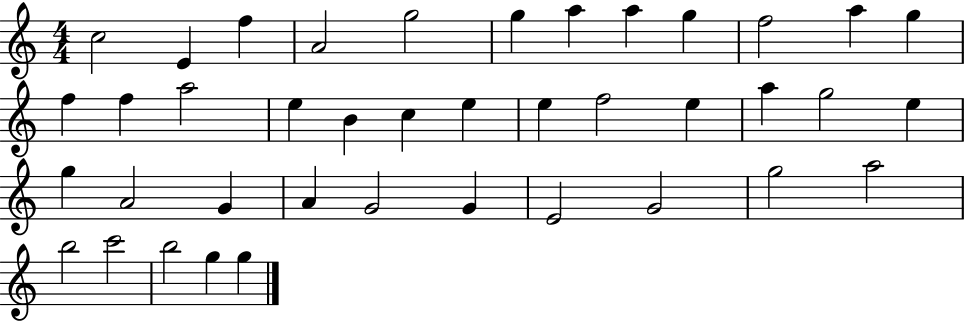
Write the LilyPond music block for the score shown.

{
  \clef treble
  \numericTimeSignature
  \time 4/4
  \key c \major
  c''2 e'4 f''4 | a'2 g''2 | g''4 a''4 a''4 g''4 | f''2 a''4 g''4 | \break f''4 f''4 a''2 | e''4 b'4 c''4 e''4 | e''4 f''2 e''4 | a''4 g''2 e''4 | \break g''4 a'2 g'4 | a'4 g'2 g'4 | e'2 g'2 | g''2 a''2 | \break b''2 c'''2 | b''2 g''4 g''4 | \bar "|."
}